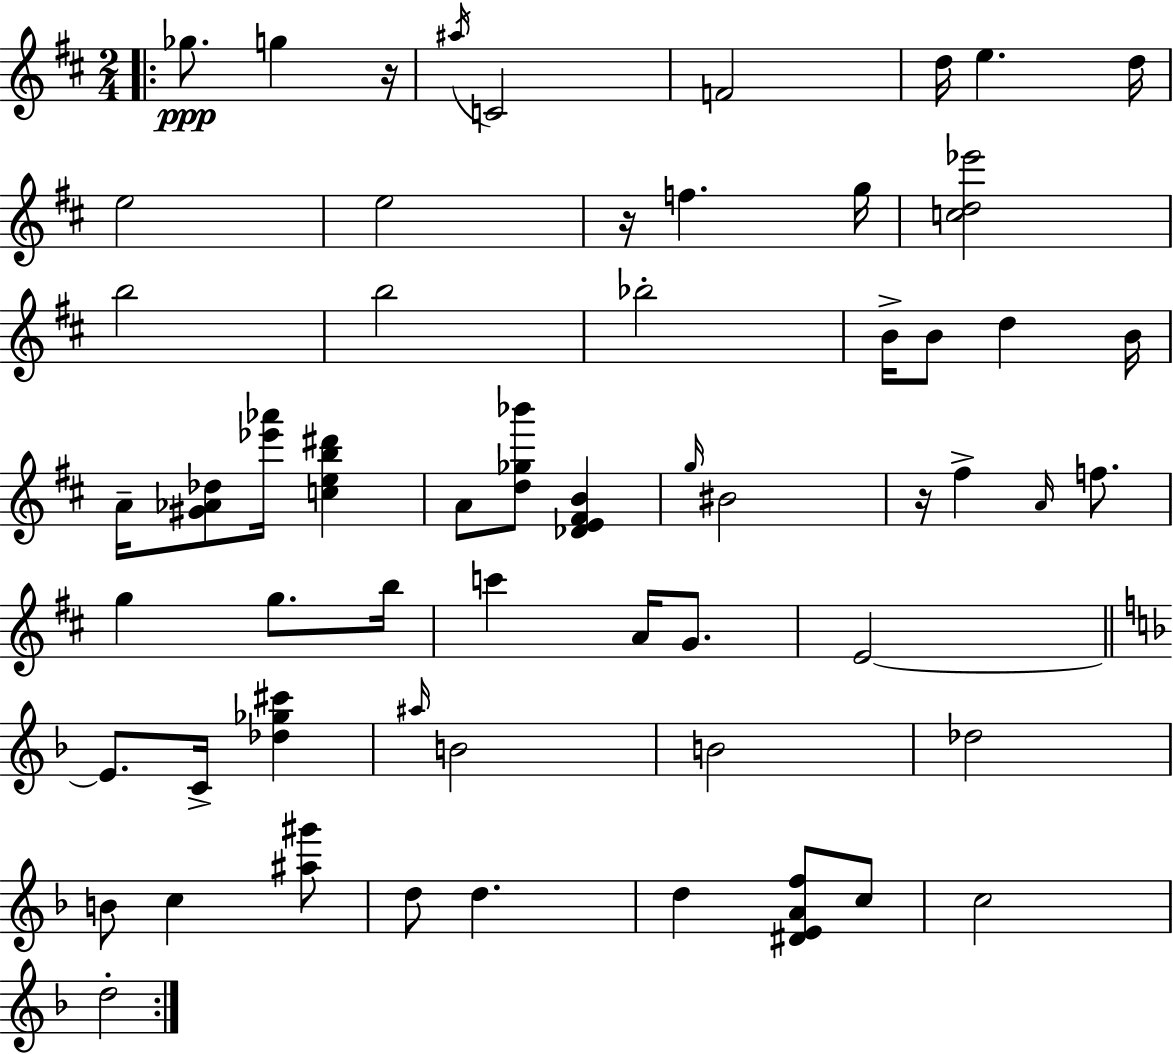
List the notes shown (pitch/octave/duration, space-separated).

Gb5/e. G5/q R/s {A#5/s} C4/h F4/h D5/s E5/q. D5/s E5/h E5/h R/s F5/q. G5/s [C5,D5,Eb6]/h B5/h B5/h Bb5/h B4/s B4/e D5/q B4/s A4/s [G#4,Ab4,Db5]/e [Eb6,Ab6]/s [C5,E5,B5,D#6]/q A4/e [D5,Gb5,Bb6]/e [Db4,E4,F#4,B4]/q {G5/s} B#4/h R/s F#5/q {A4/s} F5/e. G5/q G5/e. B5/s C6/q A4/s G4/e. E4/h E4/e. C4/s [Db5,Gb5,C#6]/q {A#5/s} B4/h B4/h Db5/h B4/e C5/q [A#5,G#6]/e D5/e D5/q. D5/q [D#4,E4,A4,F5]/e C5/e C5/h D5/h